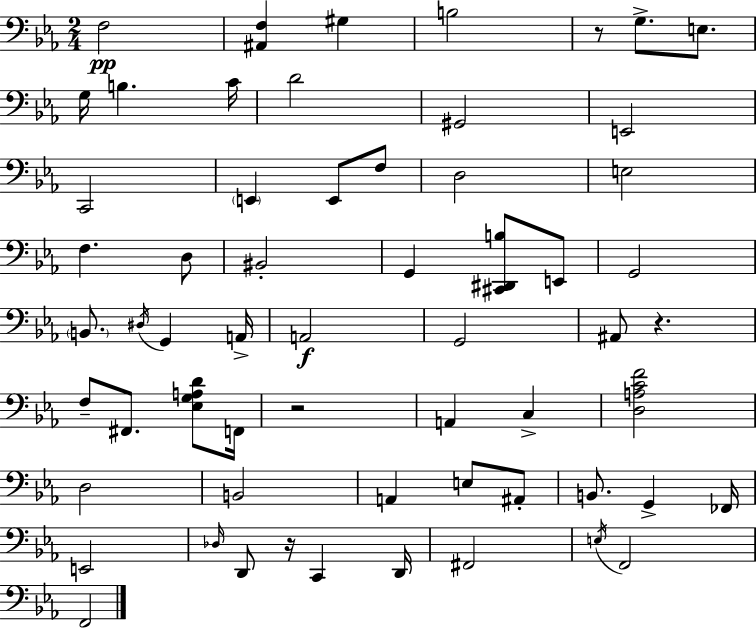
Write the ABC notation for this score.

X:1
T:
M:2/4
L:1/8
K:Cm clef=bass
!pp!F,4 | [^A,,F,]2 ^G,2 | =B,4 | z !accent!G,3/2 =E,3/2 |
G,/2 =B,3 C/2 | D4 | ^G,,4 | =E,,4 |
C,,4 | =E,,2 =E,, F, | D,4 | =E,4 |
F,3 D, | .^B,,4 | G,,2 [^C,,^D,,=B,] =E,, | G,,4 |
=B,,3/2 {/^D,/2} G,,2 !accent!=A,,/2 | !f!=A,,4 | G,,4 | ^A,, z3 |
!tenuto!F, ^F,,3/2 [E,G,=A,D] =F,,/2 | z4 | =A,,2 !accent!C,2 | [D,=A,CF]4 |
D,4 | =B,,4 | =A,,2 =E, .^A,, | =B,,3/2 !accent!G,,2 _F,,/2 |
=E,,4 | {_D,/2} =D,, z/2 C,,2 =D,,/2 | ^F,,4 | {/=E,/2} F,,4 |
F,,4 |]